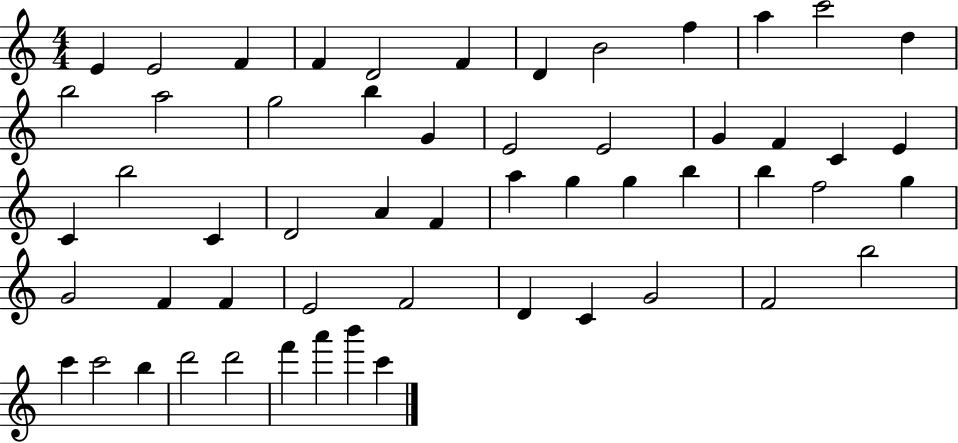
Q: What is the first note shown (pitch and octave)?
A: E4